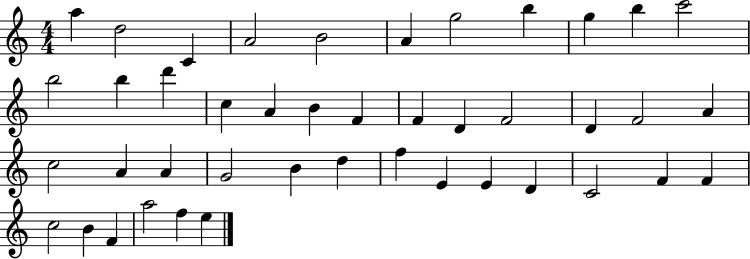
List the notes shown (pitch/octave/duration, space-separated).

A5/q D5/h C4/q A4/h B4/h A4/q G5/h B5/q G5/q B5/q C6/h B5/h B5/q D6/q C5/q A4/q B4/q F4/q F4/q D4/q F4/h D4/q F4/h A4/q C5/h A4/q A4/q G4/h B4/q D5/q F5/q E4/q E4/q D4/q C4/h F4/q F4/q C5/h B4/q F4/q A5/h F5/q E5/q